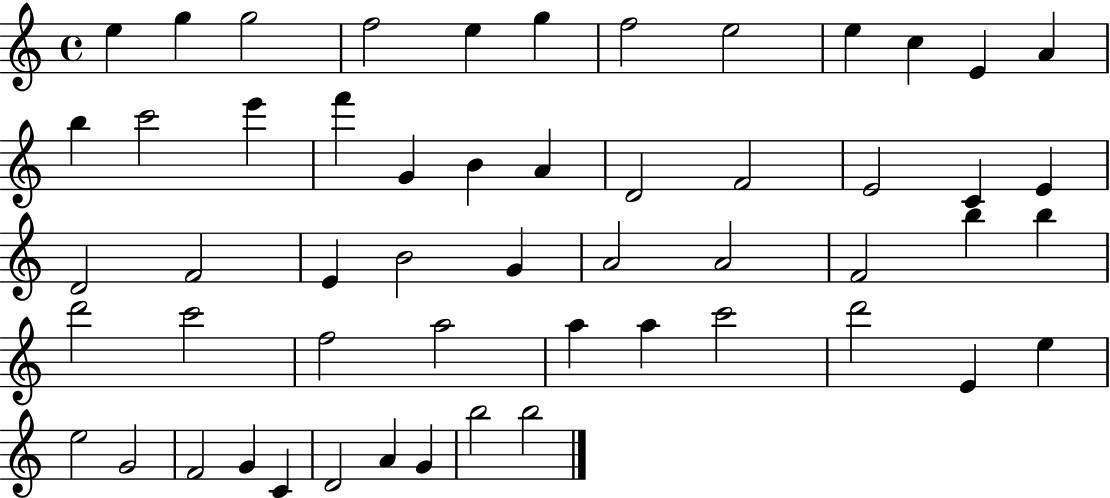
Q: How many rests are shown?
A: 0